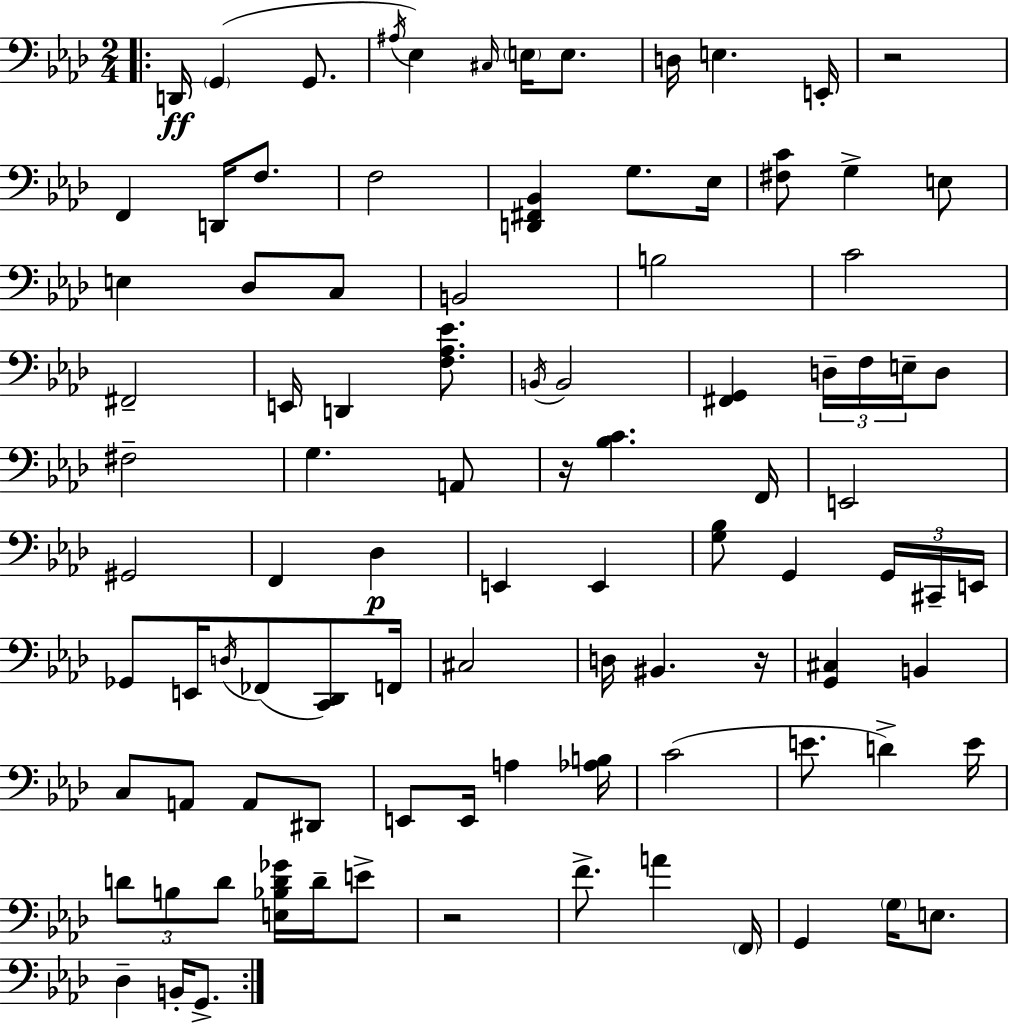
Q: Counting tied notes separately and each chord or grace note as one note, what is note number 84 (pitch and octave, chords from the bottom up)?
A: F4